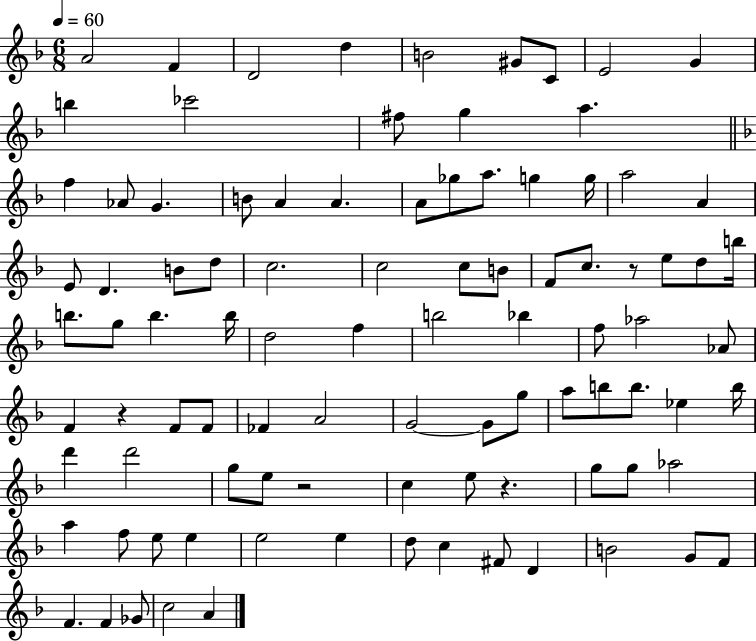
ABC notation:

X:1
T:
M:6/8
L:1/8
Q:1/4=60
K:F
A4 F2 | D4 d2 | =B4 ^G C | E4 G2 |
=b2 _c'4 | ^f g2 a3 ||
K:F
f2 _A G3 | =B A2 A3 | A _g a3/2 =g2 =g/2 | a4 A2 |
E D3 =B d | c6 | c4 c =B | F c3/2 z e d =b/2 |
=b3/2 g =b3 =b/2 | d4 f2 | =b4 _b2 | f _a4 _A |
F2 z2 F F | _F2 A4 | G4- G g | a =b =b3/2 _e2 =b/2 |
d'2 d'4 | g e z4 | c2 e z3 | g g _a4 |
a2 f e e2 | e4 e2 | d c2 ^F D2 | =B4 G F |
F3 F2 _G | c4 A2 |]